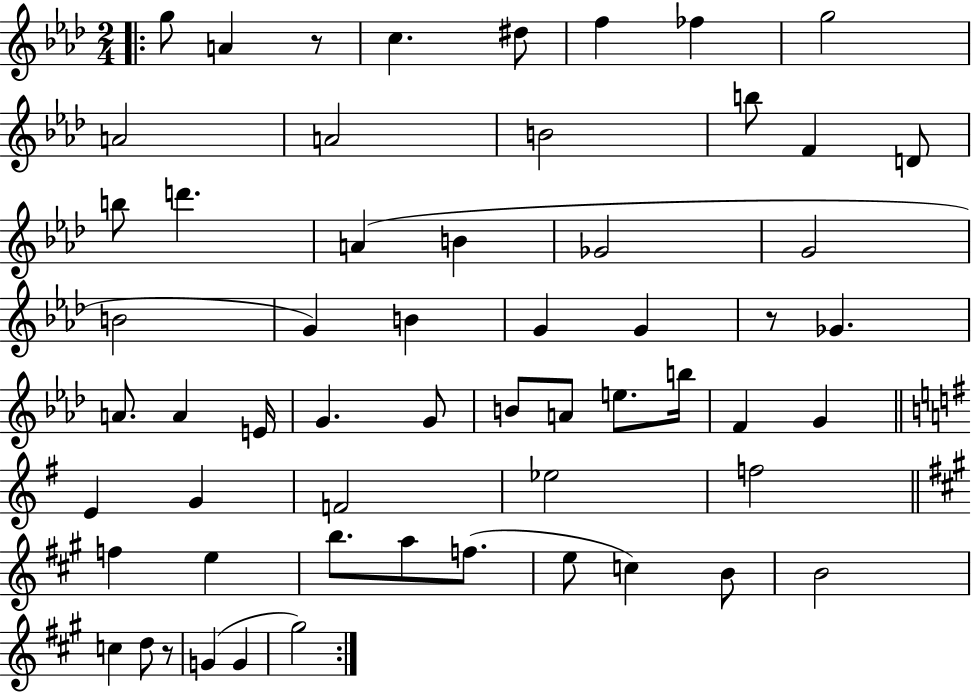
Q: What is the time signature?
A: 2/4